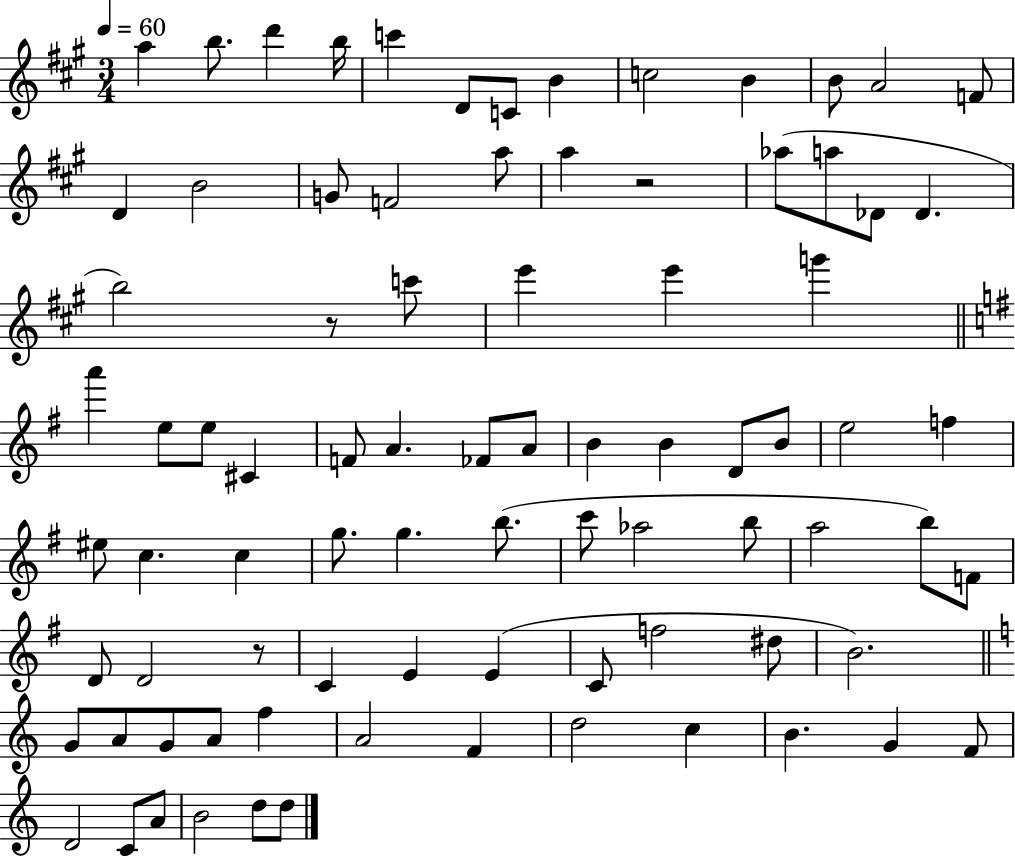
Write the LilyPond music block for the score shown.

{
  \clef treble
  \numericTimeSignature
  \time 3/4
  \key a \major
  \tempo 4 = 60
  a''4 b''8. d'''4 b''16 | c'''4 d'8 c'8 b'4 | c''2 b'4 | b'8 a'2 f'8 | \break d'4 b'2 | g'8 f'2 a''8 | a''4 r2 | aes''8( a''8 des'8 des'4. | \break b''2) r8 c'''8 | e'''4 e'''4 g'''4 | \bar "||" \break \key g \major a'''4 e''8 e''8 cis'4 | f'8 a'4. fes'8 a'8 | b'4 b'4 d'8 b'8 | e''2 f''4 | \break eis''8 c''4. c''4 | g''8. g''4. b''8.( | c'''8 aes''2 b''8 | a''2 b''8) f'8 | \break d'8 d'2 r8 | c'4 e'4 e'4( | c'8 f''2 dis''8 | b'2.) | \break \bar "||" \break \key c \major g'8 a'8 g'8 a'8 f''4 | a'2 f'4 | d''2 c''4 | b'4. g'4 f'8 | \break d'2 c'8 a'8 | b'2 d''8 d''8 | \bar "|."
}